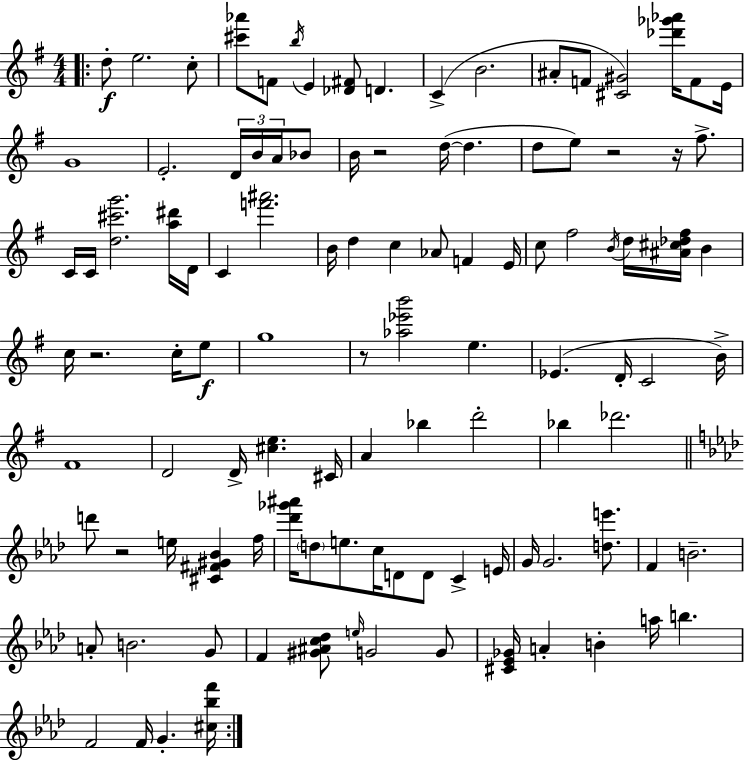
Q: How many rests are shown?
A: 6